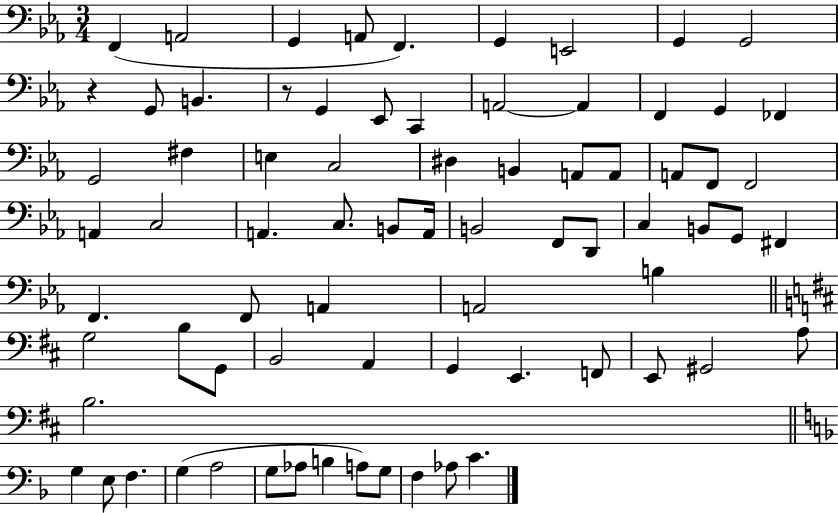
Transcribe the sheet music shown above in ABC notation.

X:1
T:
M:3/4
L:1/8
K:Eb clef=bass
(F,,2 =A,,4 | G,,2 =A,, F,,3) | G,,2 =E,,4 | G,,2 G,,4 |
z2 G,, =B,,3 | z G,,2 E,, C,,2 | =A,,4- =A,,2 | F,,2 G,,2 _F,,2 |
G,,4 ^F,2 | =E,2 C,4 | ^D,2 =B,,2 =A,, =A,, | =A,, F,, F,,4 |
=A,,2 C,4 | =A,,3 C,3/2 =B,, =A,,/2 | =B,,4 F,, D,, | C,2 =B,, G,, ^F,,2 |
F,,3 F,, =A,,2 | =A,,4 =B,2 ||
K:Bm clef=bass
G,4 B, G,, | B,,4 A,,2 | G,,2 E,,3 =F,, | E,, ^G,,4 A, |
B,6 ||
K:Dm clef=bass
G,2 E, F,3 | (G,2 A,4 | G, _A, =B,2 =A,) G, | F,2 _A, C3 |]